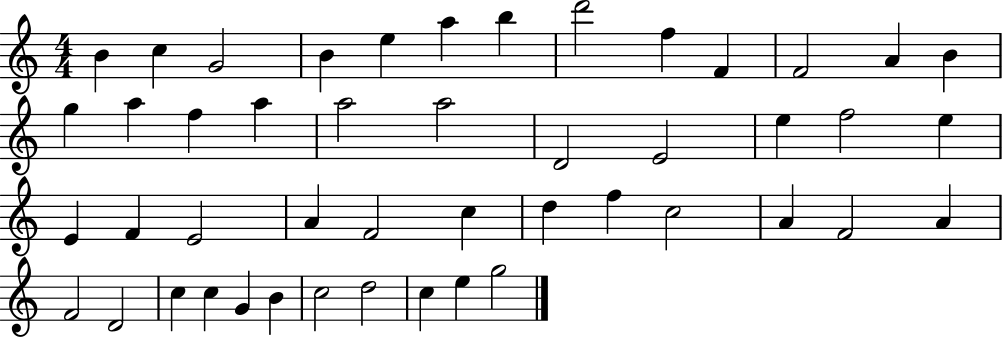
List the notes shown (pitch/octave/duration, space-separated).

B4/q C5/q G4/h B4/q E5/q A5/q B5/q D6/h F5/q F4/q F4/h A4/q B4/q G5/q A5/q F5/q A5/q A5/h A5/h D4/h E4/h E5/q F5/h E5/q E4/q F4/q E4/h A4/q F4/h C5/q D5/q F5/q C5/h A4/q F4/h A4/q F4/h D4/h C5/q C5/q G4/q B4/q C5/h D5/h C5/q E5/q G5/h